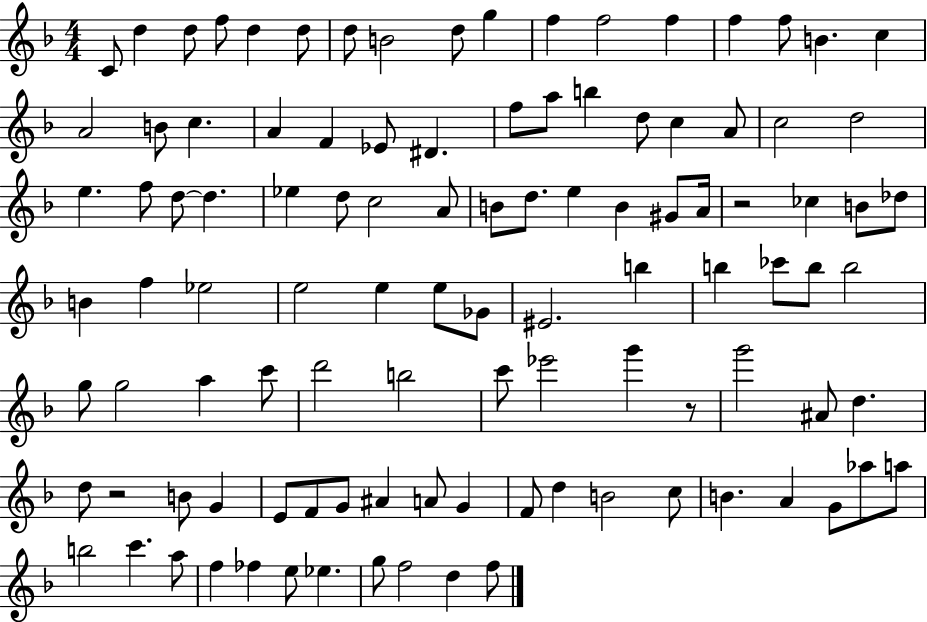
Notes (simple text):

C4/e D5/q D5/e F5/e D5/q D5/e D5/e B4/h D5/e G5/q F5/q F5/h F5/q F5/q F5/e B4/q. C5/q A4/h B4/e C5/q. A4/q F4/q Eb4/e D#4/q. F5/e A5/e B5/q D5/e C5/q A4/e C5/h D5/h E5/q. F5/e D5/e D5/q. Eb5/q D5/e C5/h A4/e B4/e D5/e. E5/q B4/q G#4/e A4/s R/h Cb5/q B4/e Db5/e B4/q F5/q Eb5/h E5/h E5/q E5/e Gb4/e E#4/h. B5/q B5/q Cb6/e B5/e B5/h G5/e G5/h A5/q C6/e D6/h B5/h C6/e Eb6/h G6/q R/e G6/h A#4/e D5/q. D5/e R/h B4/e G4/q E4/e F4/e G4/e A#4/q A4/e G4/q F4/e D5/q B4/h C5/e B4/q. A4/q G4/e Ab5/e A5/e B5/h C6/q. A5/e F5/q Fb5/q E5/e Eb5/q. G5/e F5/h D5/q F5/e